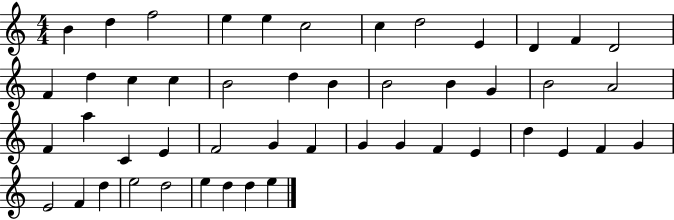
X:1
T:
M:4/4
L:1/8
K:C
B2 d2 f4 | e2 e2 c4 | c2 d4 E2 | D2 F2 D4 |
F2 d2 c2 c2 | B4 d2 B2 | B4 B2 G2 | B4 A4 |
F2 a2 C2 E2 | F4 G2 F2 | G2 G2 F2 E2 | d2 E2 F2 G2 |
E4 F2 d2 | e4 d4 | e2 d2 d2 e2 |]